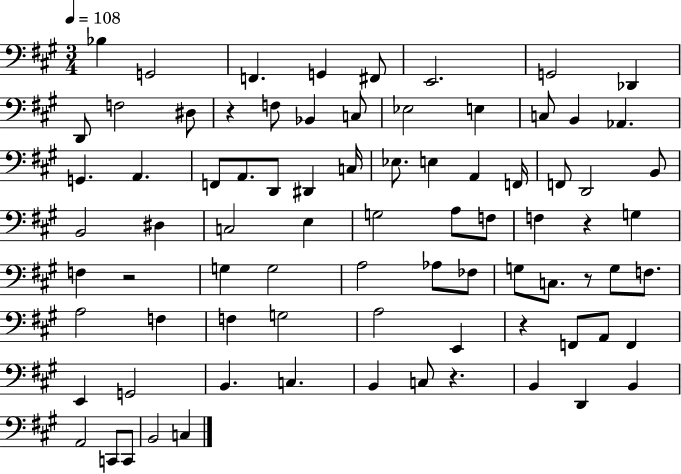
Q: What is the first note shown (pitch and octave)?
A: Bb3